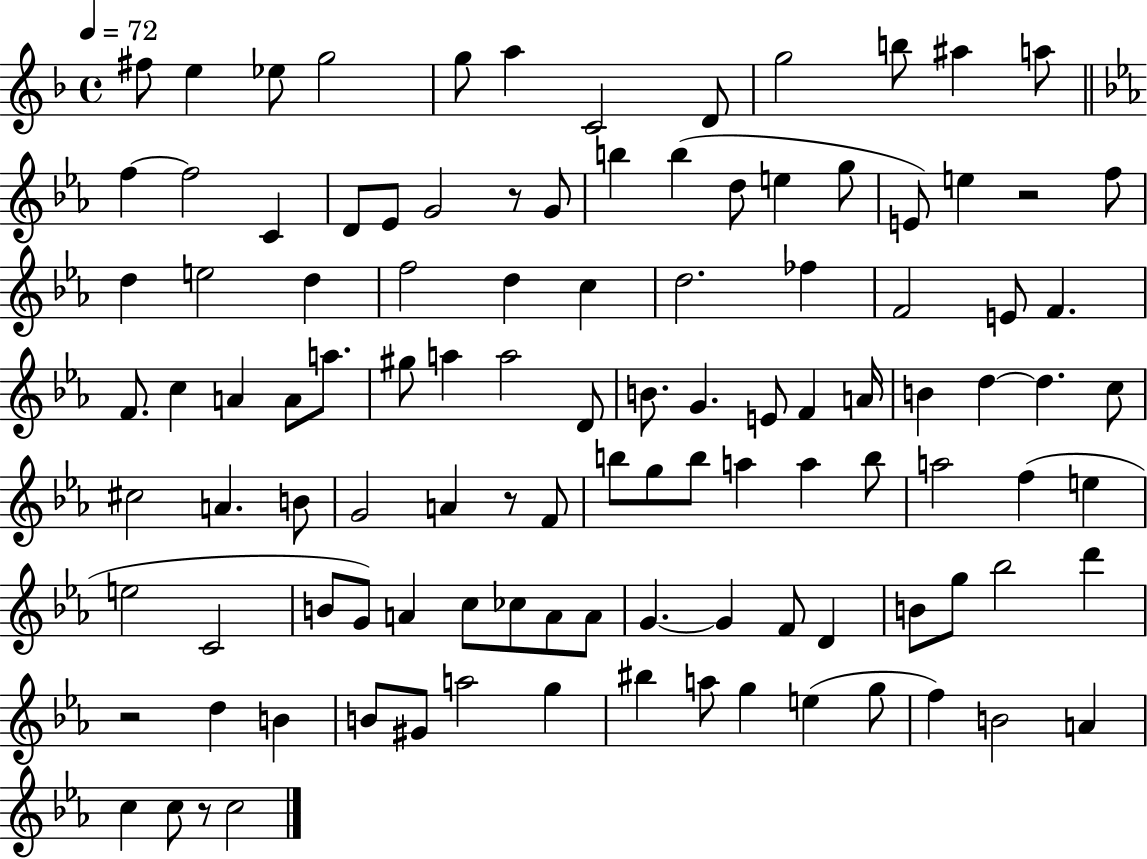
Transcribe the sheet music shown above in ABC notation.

X:1
T:
M:C
L:1/8
Q:1/4=72
K:F
^f e2 _e g4 | g a2 C4 D | g4 =b ^a2 =a ||
K:Eb
f2- f4 C2 | D E G4 z G | =b2 (=b2 d =e2 g | =E) =e2 z4 f |
d2 =e4 d2 | f4 d2 c2 | d6 _f2 | F4 =E F3 |
F3/2 c2 =A2 =A =a3/2 | ^g =a2 =a4 D | =B3/2 G3 =E F2 =A/2 | =B2 d2- d3 c |
^c4 =A3 =B | G4 =A2 z F | =b g =b =a2 =a2 =b | =a4 (f2 =e2 |
=e4 C4 | =B G) =A2 c _c =A =A | G3- G2 F D2 | =B g _b4 d'2 |
z4 d2 =B2 | =B ^G =a4 =g2 | ^b2 =a g2 (=e2 g | f2) =B4 =A2 |
c2 c z c4 |]